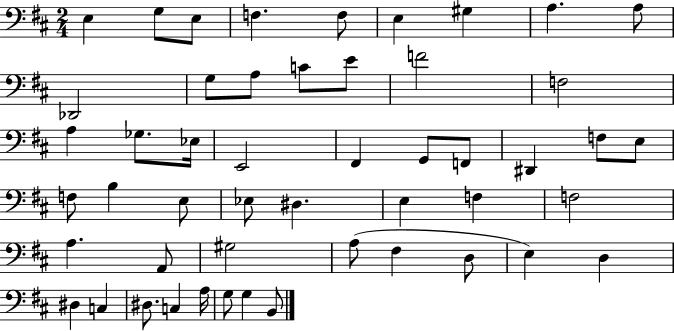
X:1
T:
M:2/4
L:1/8
K:D clef=bass
E,2 G, E, | =F,3 =F, | E,2 ^G,2 | A,3 A, |
_D,,4 | G, A, =C E | =F4 | =F,4 |
A,2 _G,3/2 _E,/2 | E,,4 | F,,2 G,, =F,, | ^D,,2 =F, E, |
=F, B,2 E, | _E, ^D,3 | E,2 =F,2 | =F,4 |
A,3 A,, | ^G,4 | (A, F,2 D, | E,2) D,2 |
^D,2 =C,2 | ^D,3/2 =C,2 A,/2 | G, G,2 B,, |]